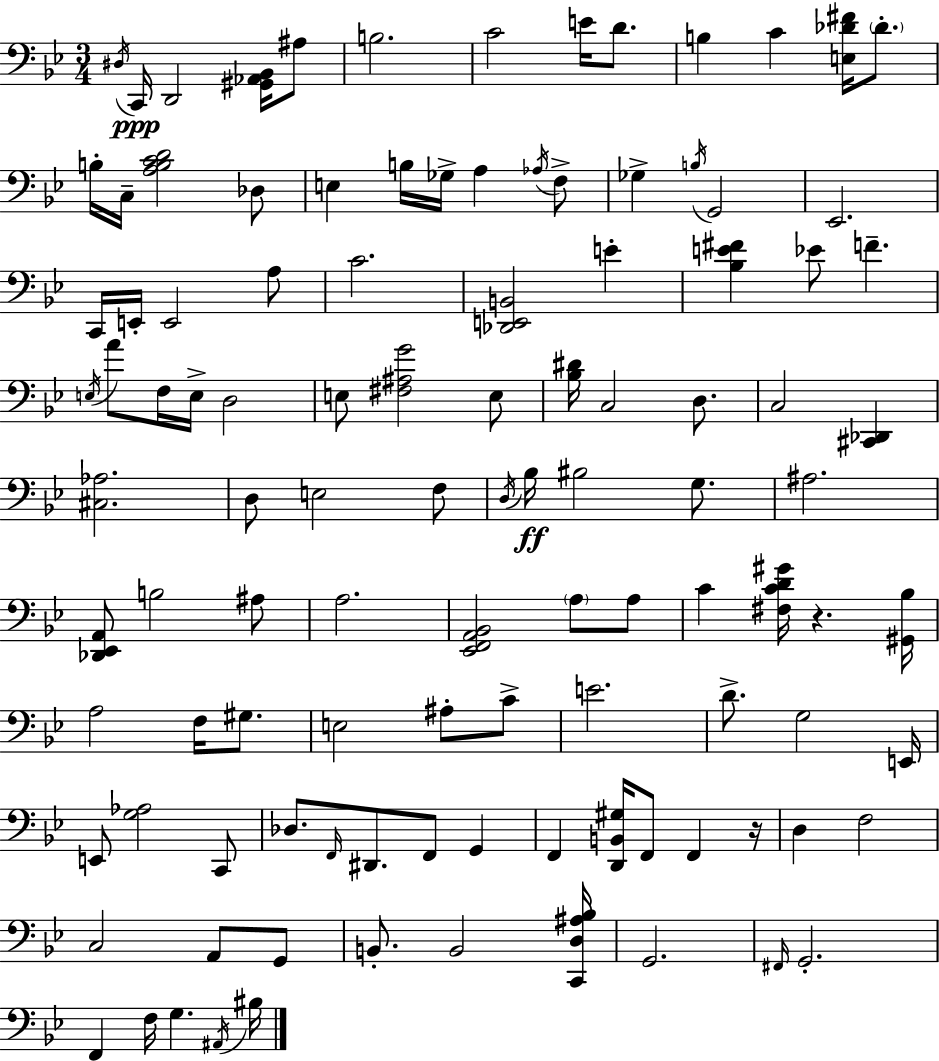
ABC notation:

X:1
T:
M:3/4
L:1/8
K:Gm clef=bass
{/^D,/2} !ppp!C,,/2 =D,,4 [^G,,_A,,B,,]/2 ^A, | =B,6 | C4 =E/2 D3/2 | =B,2 C2 [=E,_D^F]/2 ._D3/2 |
.=B,/2 !tenuto!C,/2 [A,=B,CD]4 _D, | =E,2 =B,/2 !accent!_G,/2 A,2 {/_A,/2} !accent!F, | !accent!_G,2 {/=B,/2} =G,,4 | E,,6 |
C,,/2 .=E,,/2 =E,,4 A, | C6 | [_D,,=E,,=B,,]4 .=E2 | [B,=E^F]2 _E !tenuto!=F3 |
{/=E,/2} A F,/2 !accent!=E,/2 D,4 | =E, [^F,^A,G]4 =E, | [B,^D]/2 C,4 =D,3/2 | C,4 [^C,,_D,,]2 |
[^C,_A,]6 | D, =E,4 F, | {/D,/2} !ff!B,/2 ^B,4 G,3/2 | ^A,6 |
[_D,,E,,A,,] =B,4 ^A, | A,6 | [E,,F,,A,,B,,]4 A, A, | C2 [^F,CD^G]/2 z3 [^G,,B,]/2 |
A,4 F,/2 ^G,3/2 | =E,4 .^A, !accent!C | =E6 | !accent!D3/2 G,4 =E,,/2 |
=E,, [G,_A,]4 C,, | _D,3/2 {F,,/2} ^D,,3/2 F,, G,,2 | F,,2 [D,,=B,,^G,]/2 F,, F,,2 z/2 | D,2 F,4 |
C,4 A,, G,, | .=B,,3/2 =B,,4 [C,,D,^A,_B,]/2 | G,,6 | {^F,,/2} .G,,6 |
F,,2 F,/2 G,3 {/^A,,/2} ^B,/2 |]